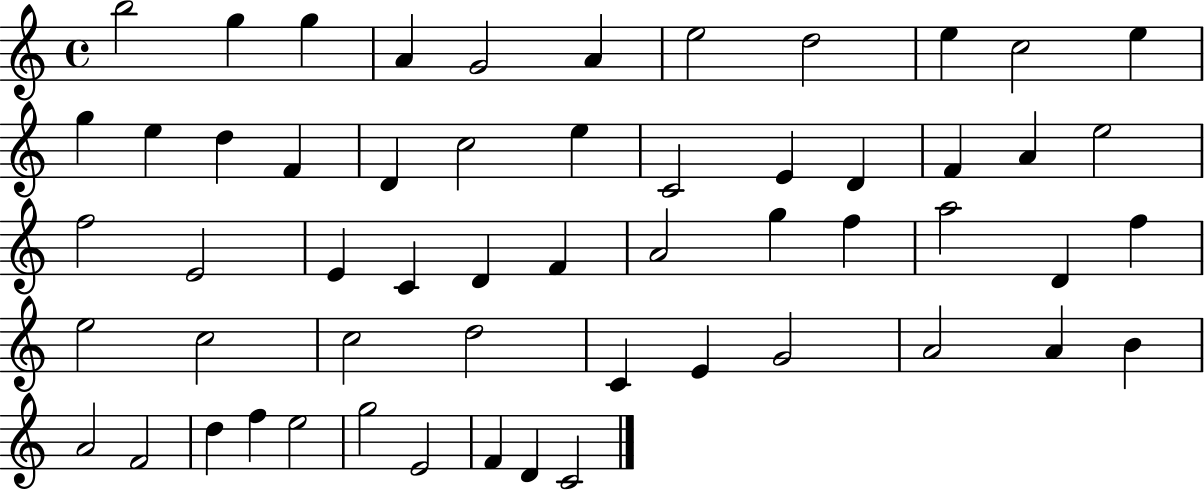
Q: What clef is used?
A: treble